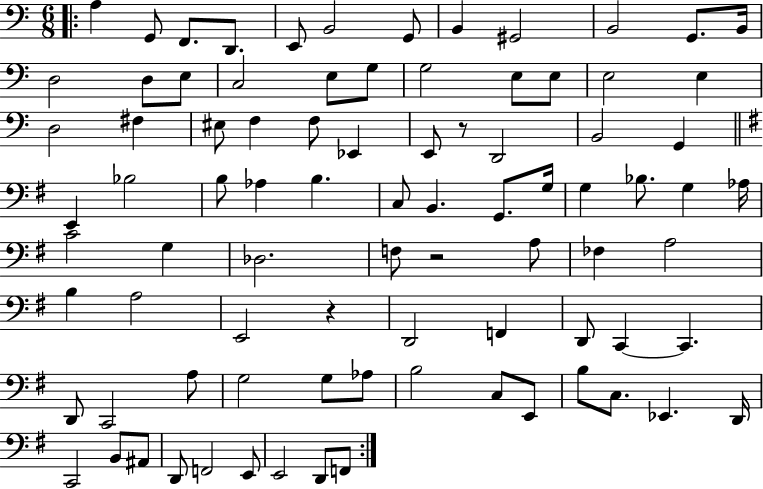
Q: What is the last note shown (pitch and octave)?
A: F2